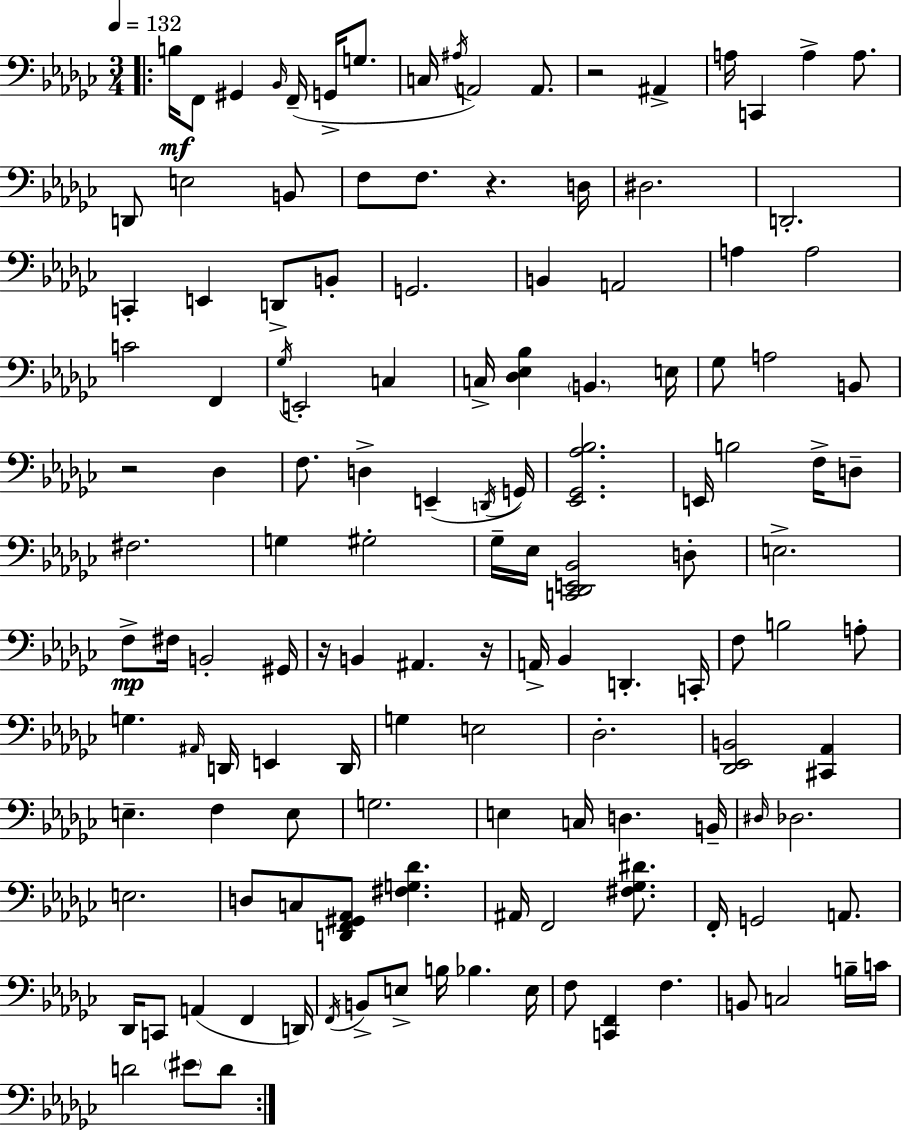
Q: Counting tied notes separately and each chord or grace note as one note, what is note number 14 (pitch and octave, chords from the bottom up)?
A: C2